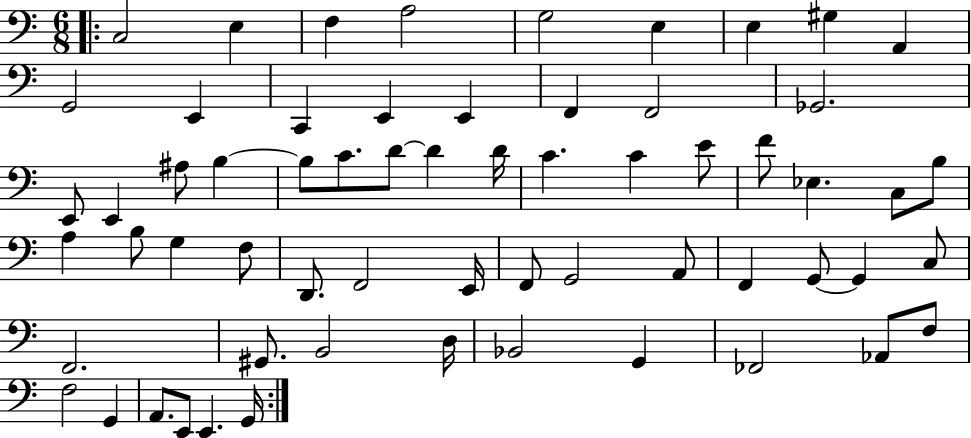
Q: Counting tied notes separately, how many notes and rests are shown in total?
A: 62